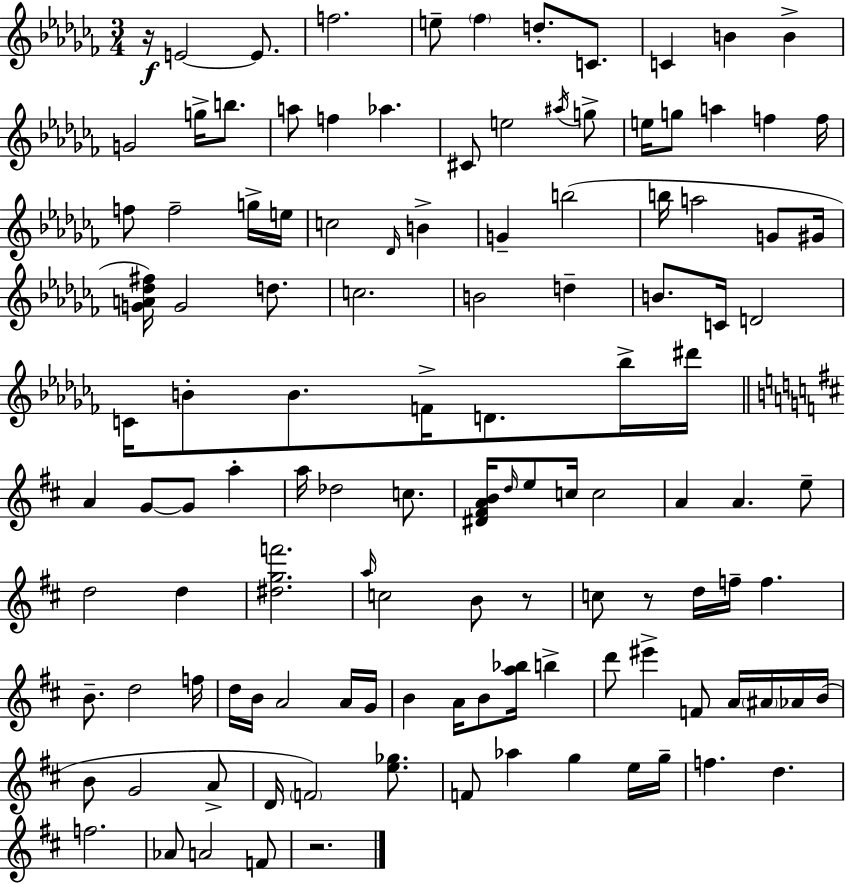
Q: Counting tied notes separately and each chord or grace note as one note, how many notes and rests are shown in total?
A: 120